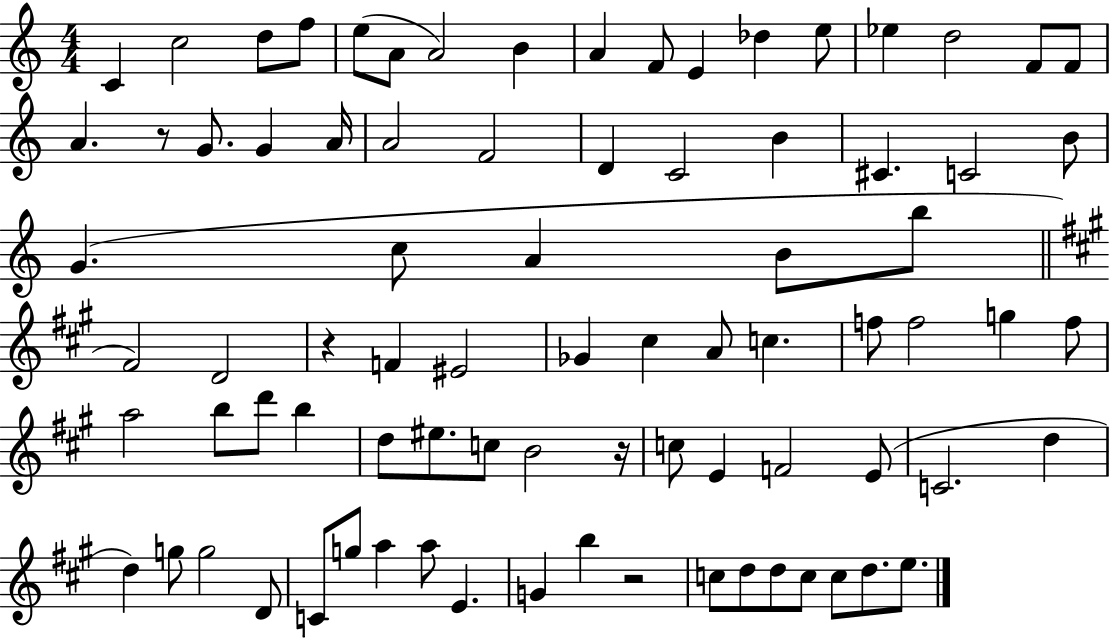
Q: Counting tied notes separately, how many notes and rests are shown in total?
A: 82